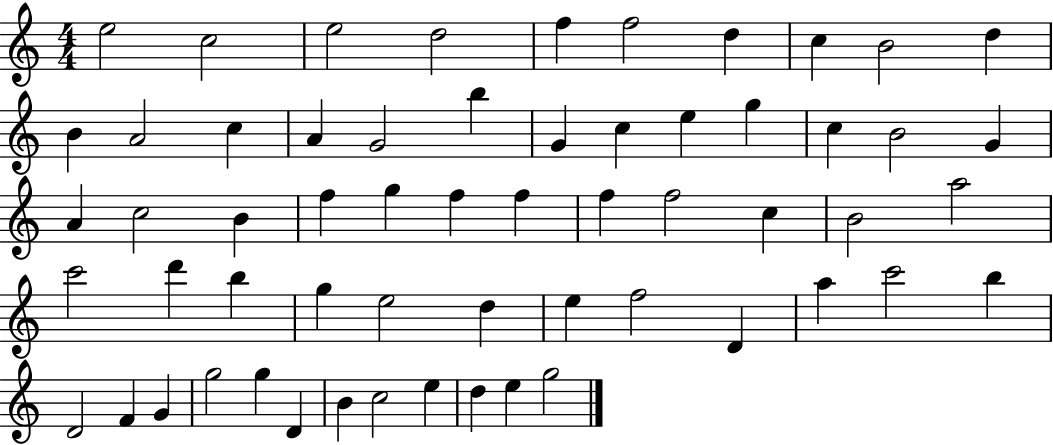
E5/h C5/h E5/h D5/h F5/q F5/h D5/q C5/q B4/h D5/q B4/q A4/h C5/q A4/q G4/h B5/q G4/q C5/q E5/q G5/q C5/q B4/h G4/q A4/q C5/h B4/q F5/q G5/q F5/q F5/q F5/q F5/h C5/q B4/h A5/h C6/h D6/q B5/q G5/q E5/h D5/q E5/q F5/h D4/q A5/q C6/h B5/q D4/h F4/q G4/q G5/h G5/q D4/q B4/q C5/h E5/q D5/q E5/q G5/h